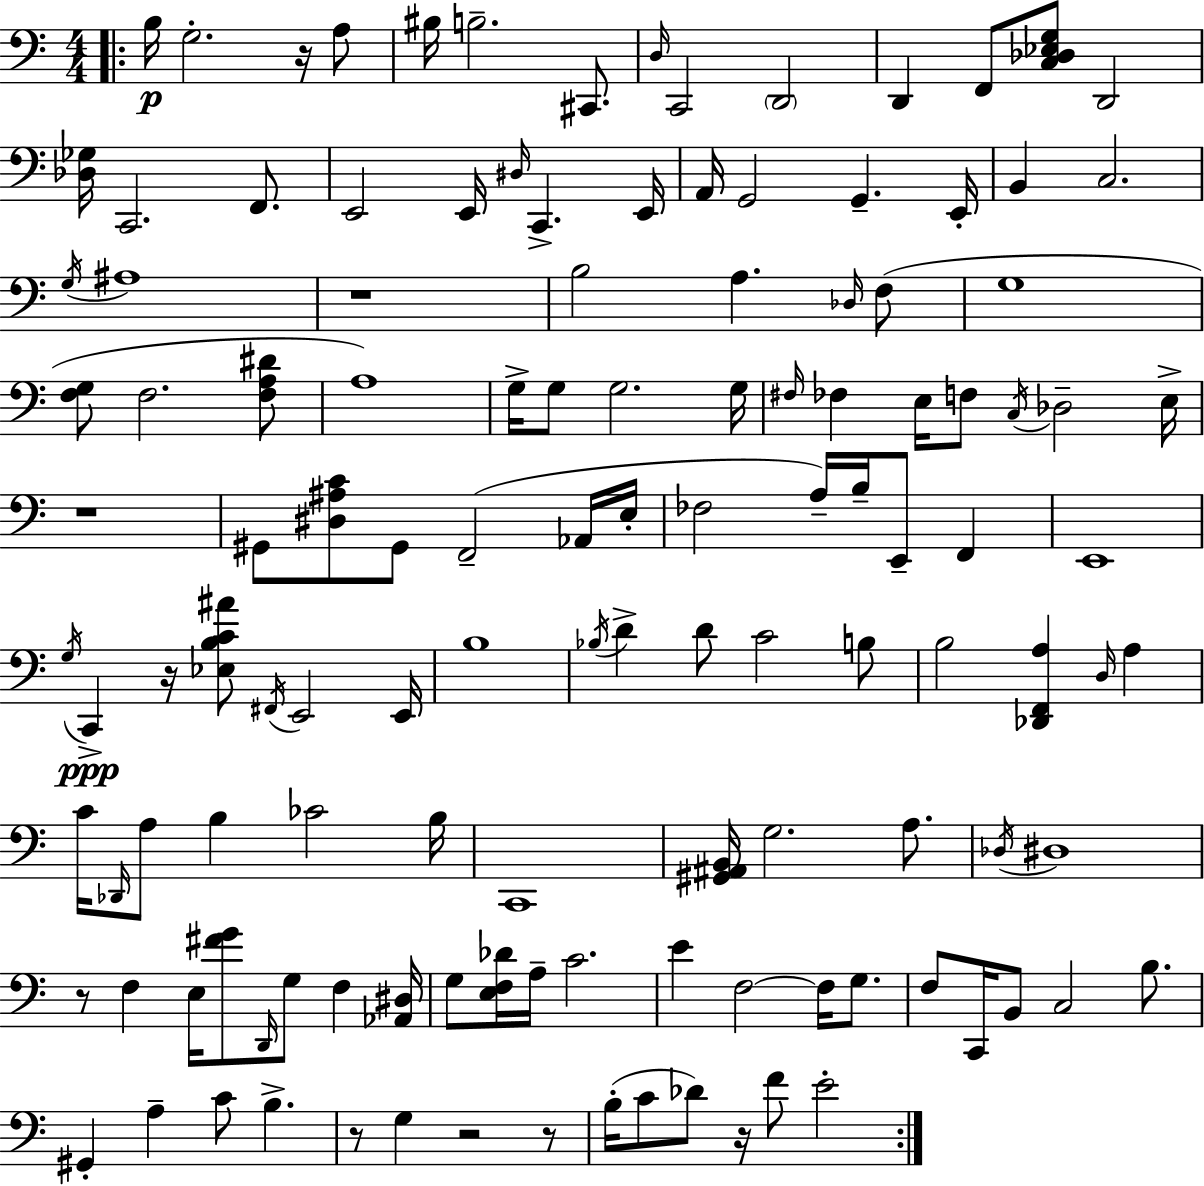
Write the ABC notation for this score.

X:1
T:
M:4/4
L:1/8
K:C clef=bass
|: !p!B,/2 .G,6 z/2 A, | ^B,/2 !tenuto!=B,6 ^C,,3/2 | {D,/2} C,,4 D,,4 | D,,2 F,, [C,_D,_E,G,] =D,,4 |
[_D,_G,]/2 C,,6 F,,3/2 | E,,4 E,,/2 {^D,/2} !accent!C,,3 E,,/2 | A,,/2 G,,4 !tenuto!G,,3 .E,,/2 | B,,2 C,6 |
{/G,/2} ^A,8 | z8 | B,4 A,3 {_D,/2} (F, | G,8 |
[F,G,] F,6 [F,A,^D] | A,8) | !accent!G,/2 G, G,6 G,/2 | {^F,/2} _F,2 E,/2 =F, {/C,/2} !tenuto!_D,4 !accent!E,/2 |
z8 | ^G,, [^D,^A,C] ^G,, (!tenuto!F,,4 _A,,/2 .E,/2 | _F,4 !tenuto!A,/2) !tenuto!B,/2 !tenuto!E,, =F,,2 | E,,8 |
{/G,/2} !ppp!!accent!C,,2 z/2 [_E,B,C^A] {/^F,,/2} =E,,4 =E,,/2 | B,8 | {/_B,/2} !accent!D2 D C4 =B, | B,4 [_D,,F,,A,]2 {=D,/2} A,2 |
C/2 {_D,,/2} A, B,2 _C4 B,/2 | C,,8 | [^G,,^A,,B,,]/2 =G,6 =A,3/2 | {/_D,/2} ^D,8 |
z F,2 E,/2 [^FG] {D,,/2} G, =F,2 [_A,,^D,]/2 | G, [E,F,_D]/2 !tenuto!A,/2 C6 | E2 F,4- F,/2 G,3/2 | F, C,,/2 B,, C,4 B,3/2 |
.^G,,2 !tenuto!A,2 C !accent!B,3 | z G,2 z4 z | (.B,/2 C _D) z/2 F .E4 :|